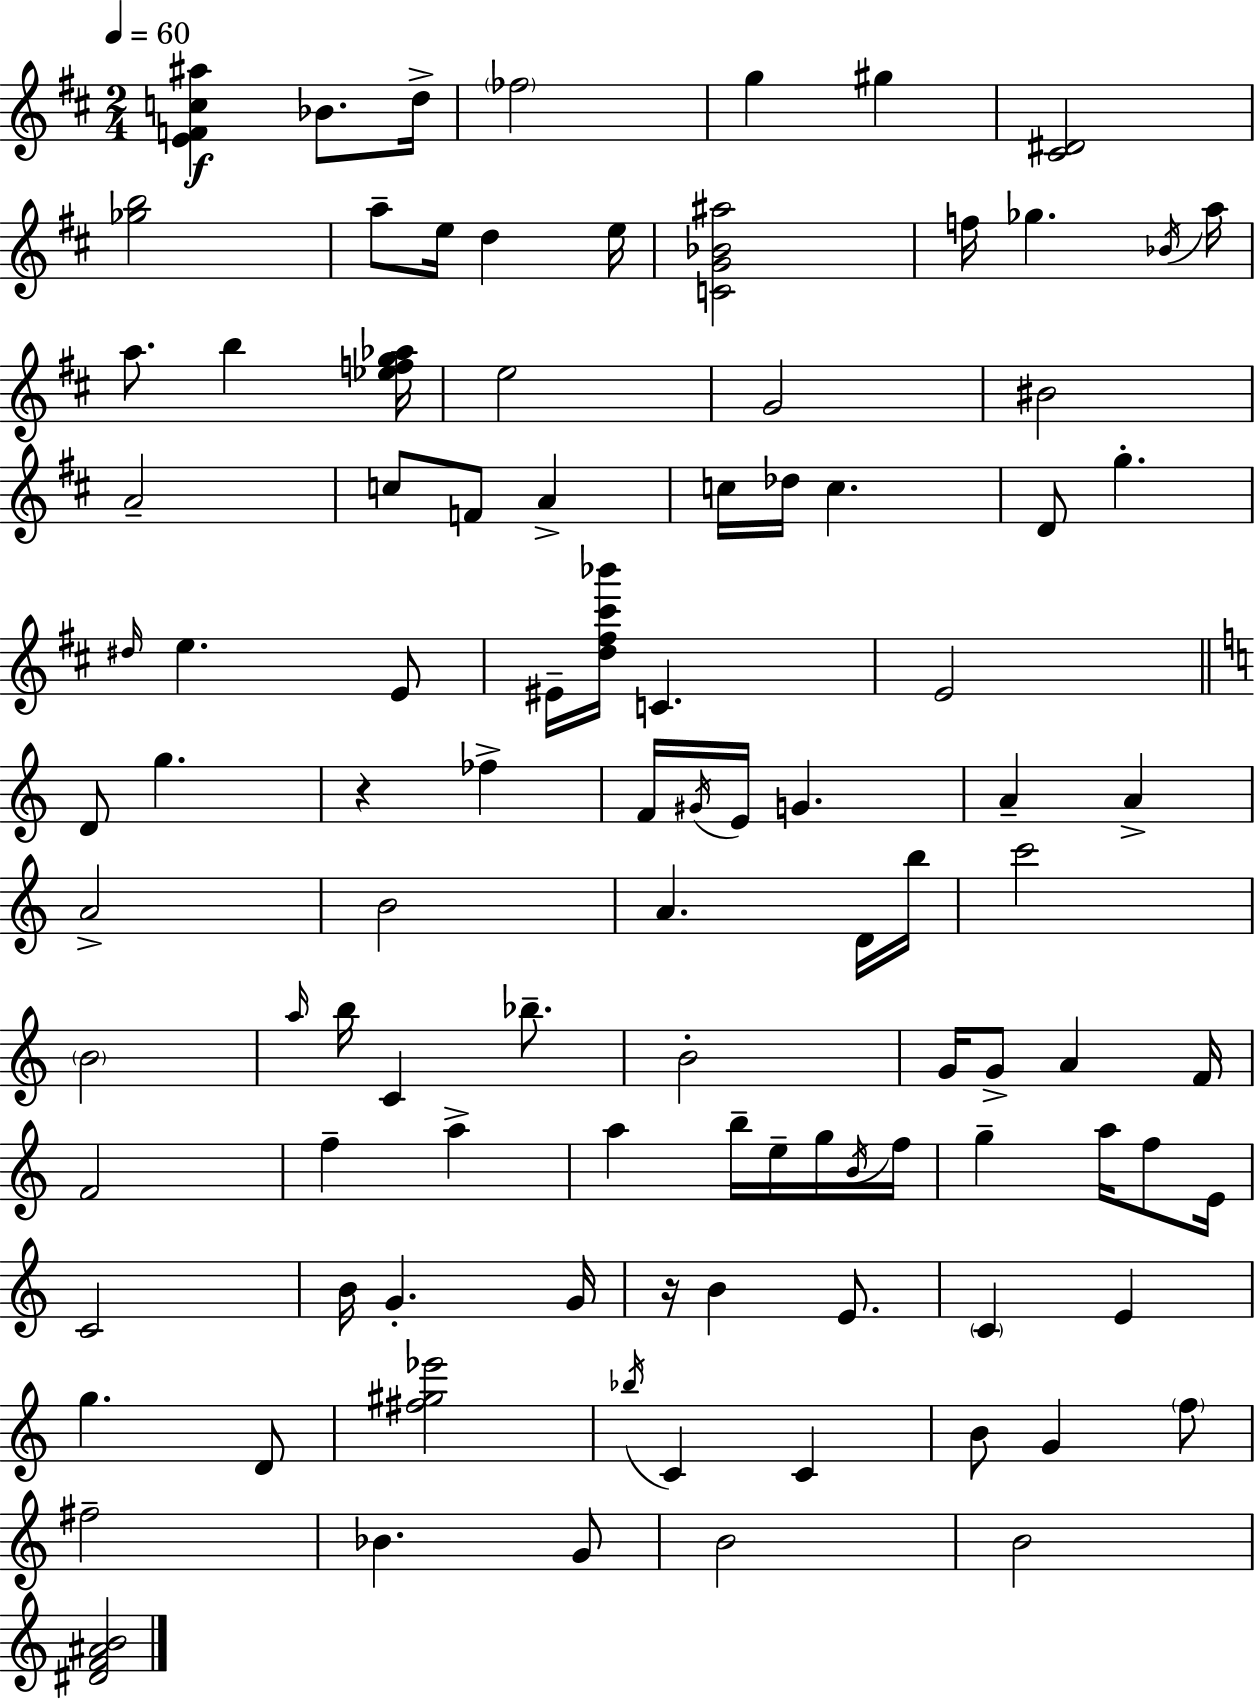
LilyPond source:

{
  \clef treble
  \numericTimeSignature
  \time 2/4
  \key d \major
  \tempo 4 = 60
  <e' f' c'' ais''>4\f bes'8. d''16-> | \parenthesize fes''2 | g''4 gis''4 | <cis' dis'>2 | \break <ges'' b''>2 | a''8-- e''16 d''4 e''16 | <c' g' bes' ais''>2 | f''16 ges''4. \acciaccatura { bes'16 } a''16 | \break a''8. b''4 <ees'' f'' g'' aes''>16 | e''2 | g'2 | bis'2 | \break a'2-- | c''8 f'8 a'4-> | c''16 des''16 c''4. | d'8 g''4.-. | \break \grace { dis''16 } e''4. e'8 | eis'16-- <d'' fis'' cis''' bes'''>16 c'4. | e'2 | \bar "||" \break \key a \minor d'8 g''4. | r4 fes''4-> | f'16 \acciaccatura { gis'16 } e'16 g'4. | a'4-- a'4-> | \break a'2-> | b'2 | a'4. d'16 b''16 | c'''2 | \break \parenthesize b'2 | \grace { a''16 } b''16 c'4 bes''8.-- | b'2-. | g'16 g'8-> a'4 f'16 | \break f'2 | f''4-- a''4-> | a''4 b''16-- e''16-- g''16 \acciaccatura { b'16 } f''16 | g''4-- a''16 f''8 e'16 | \break c'2 | b'16 g'4.-. g'16 | r16 b'4 e'8. | \parenthesize c'4 e'4 | \break g''4. d'8 | <fis'' gis'' ees'''>2 | \acciaccatura { bes''16 } c'4 c'4 | b'8 g'4 \parenthesize f''8 | \break fis''2-- | bes'4. g'8 | b'2 | b'2 | \break <dis' f' ais' b'>2 | \bar "|."
}